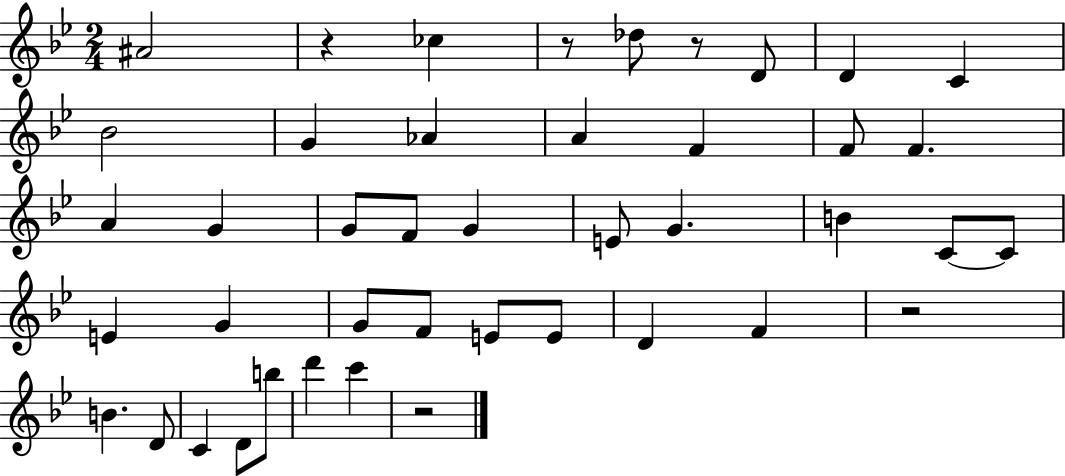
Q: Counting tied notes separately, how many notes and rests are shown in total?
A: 43